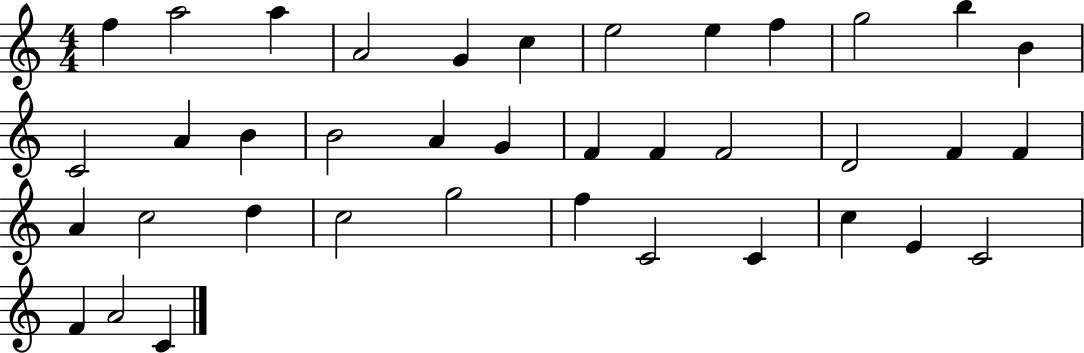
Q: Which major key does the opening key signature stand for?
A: C major